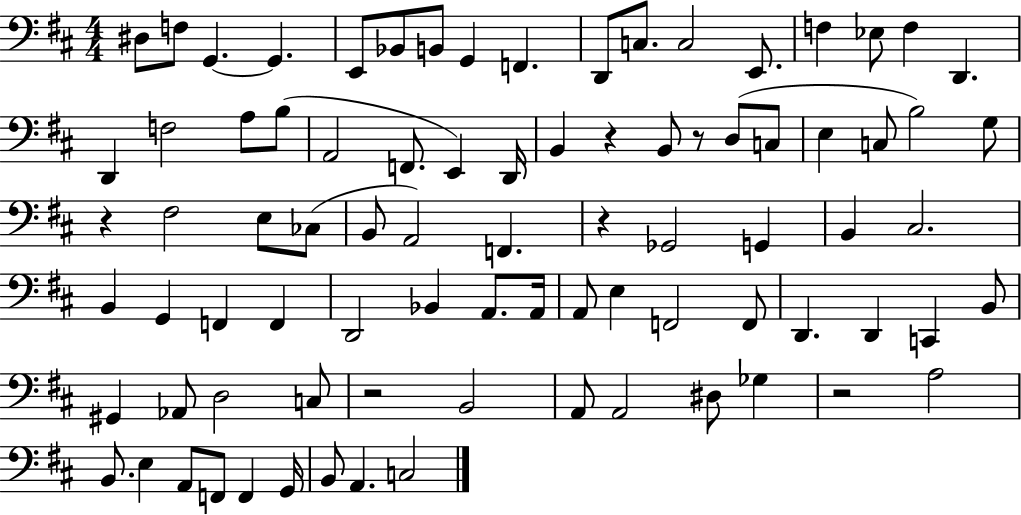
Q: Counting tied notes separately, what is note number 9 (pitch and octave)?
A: F2